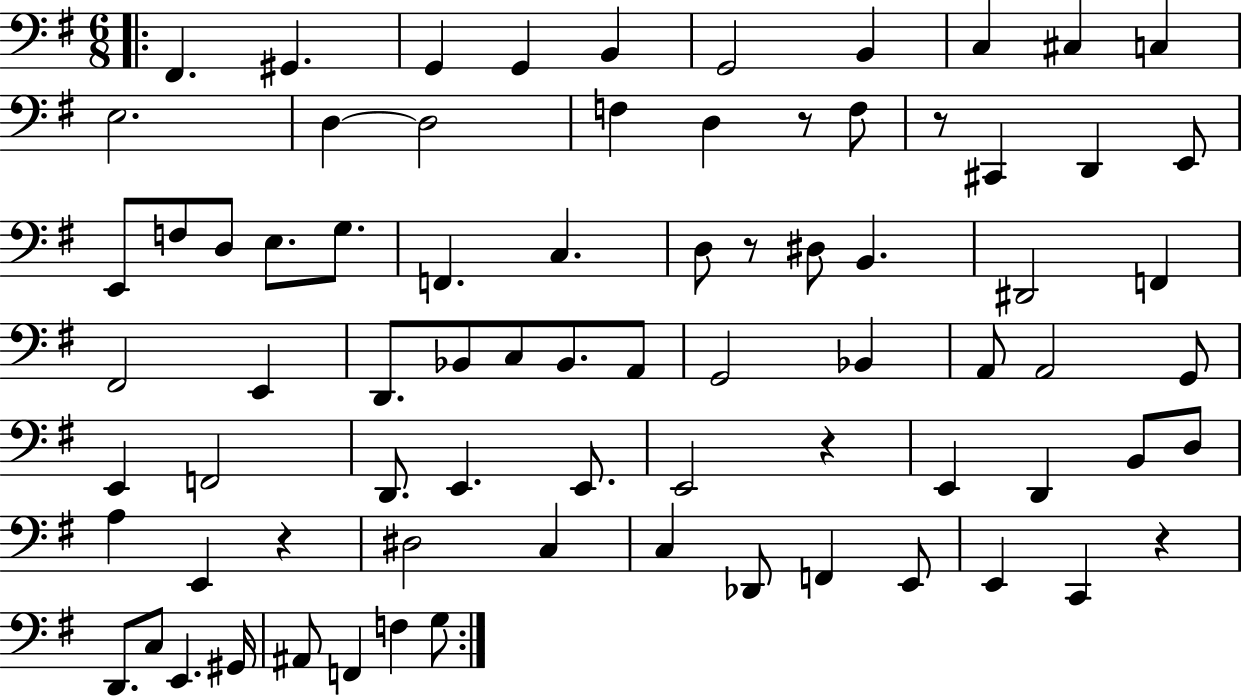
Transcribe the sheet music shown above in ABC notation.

X:1
T:
M:6/8
L:1/8
K:G clef=bass
|: F,,3 ^G,,3 | G,,2 G,,2 B,,2 | G,,4 B,,2 | C,2 ^C,2 =C,2 |
E,6 | D,2- D,4 | =F,2 D,2 z =F, | z ^C,,2 D,,2 E,, |
E,, =F, D, E,3/2 G,3/2 | =F,,3 C,3 | D, z ^D, B,,3 | ^D,,4 =F,,2 |
F,,4 E,,2 | D,,3/2 _B,, C, _B,,3/2 A,, | G,,4 _B,,2 | A,, A,,4 G,, |
E,,2 =F,,4 | D,,3/2 E,,3 E,,3/2 | E,,4 z2 | E,,2 D,,2 B,, D, |
A,2 E,,2 z2 | ^D,4 C,2 | C,2 _D,, =F,,2 E,, | E,,2 C,,2 z2 |
D,,3/2 C, E,,3 ^G,,/2 | ^A,, =F,,2 =F,2 G, :|